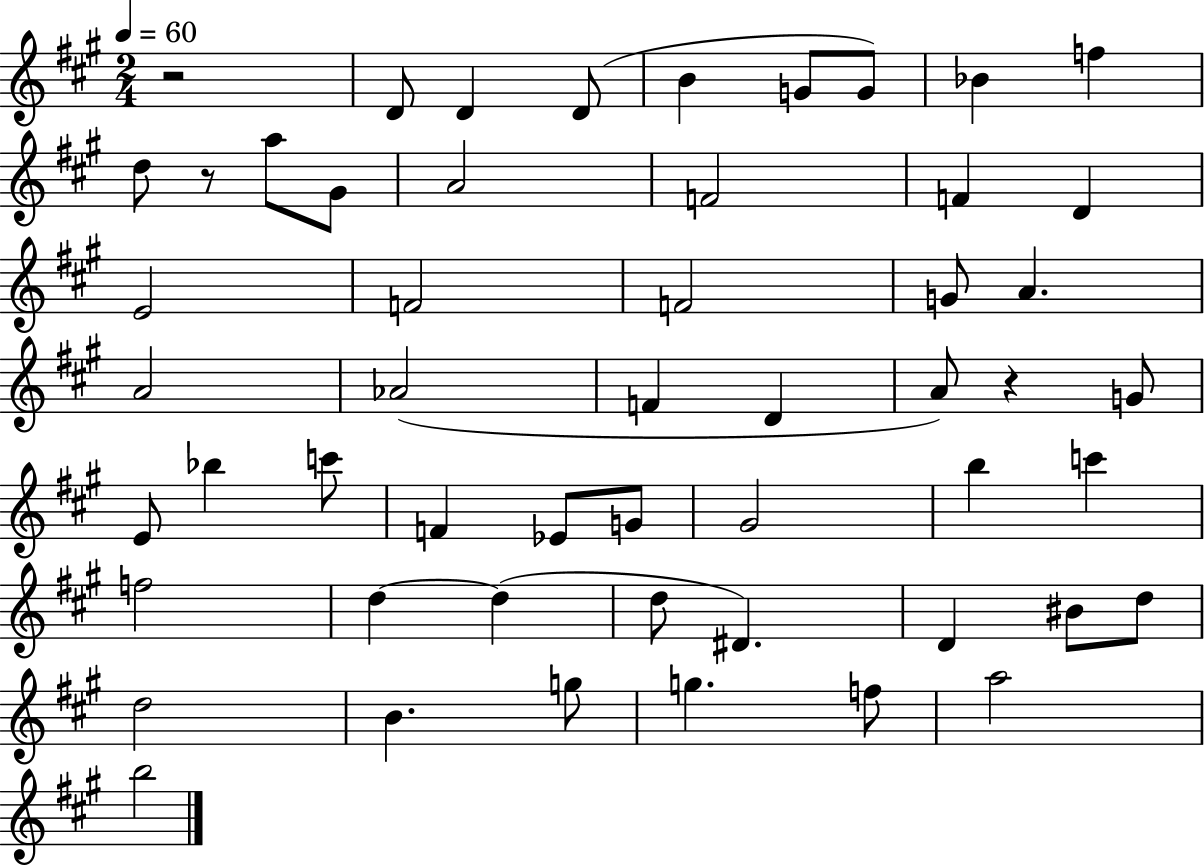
R/h D4/e D4/q D4/e B4/q G4/e G4/e Bb4/q F5/q D5/e R/e A5/e G#4/e A4/h F4/h F4/q D4/q E4/h F4/h F4/h G4/e A4/q. A4/h Ab4/h F4/q D4/q A4/e R/q G4/e E4/e Bb5/q C6/e F4/q Eb4/e G4/e G#4/h B5/q C6/q F5/h D5/q D5/q D5/e D#4/q. D4/q B#4/e D5/e D5/h B4/q. G5/e G5/q. F5/e A5/h B5/h